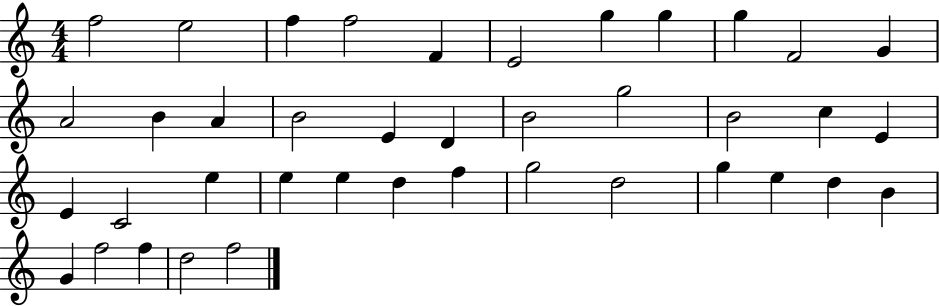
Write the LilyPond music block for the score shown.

{
  \clef treble
  \numericTimeSignature
  \time 4/4
  \key c \major
  f''2 e''2 | f''4 f''2 f'4 | e'2 g''4 g''4 | g''4 f'2 g'4 | \break a'2 b'4 a'4 | b'2 e'4 d'4 | b'2 g''2 | b'2 c''4 e'4 | \break e'4 c'2 e''4 | e''4 e''4 d''4 f''4 | g''2 d''2 | g''4 e''4 d''4 b'4 | \break g'4 f''2 f''4 | d''2 f''2 | \bar "|."
}